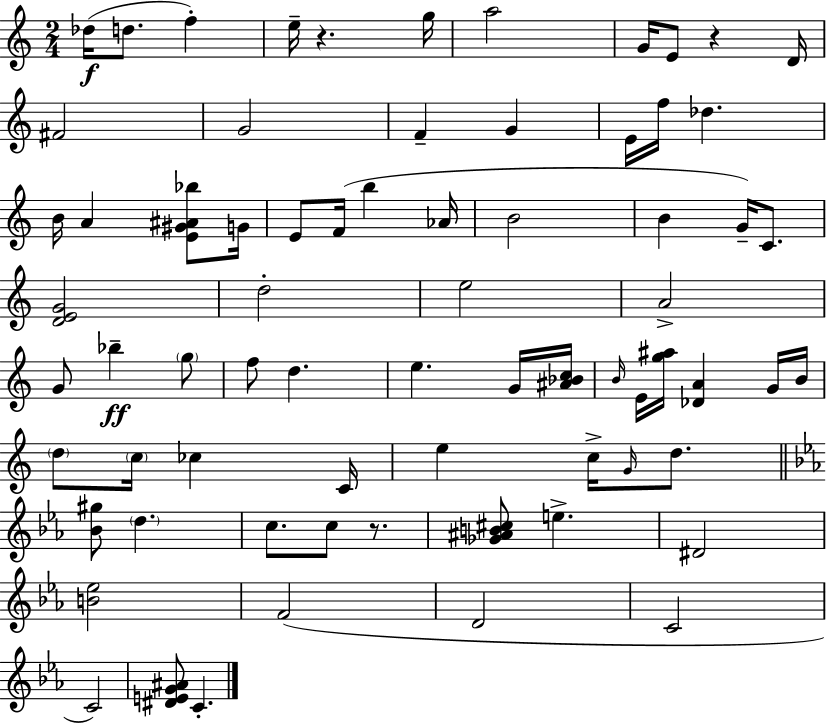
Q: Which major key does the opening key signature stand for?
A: C major